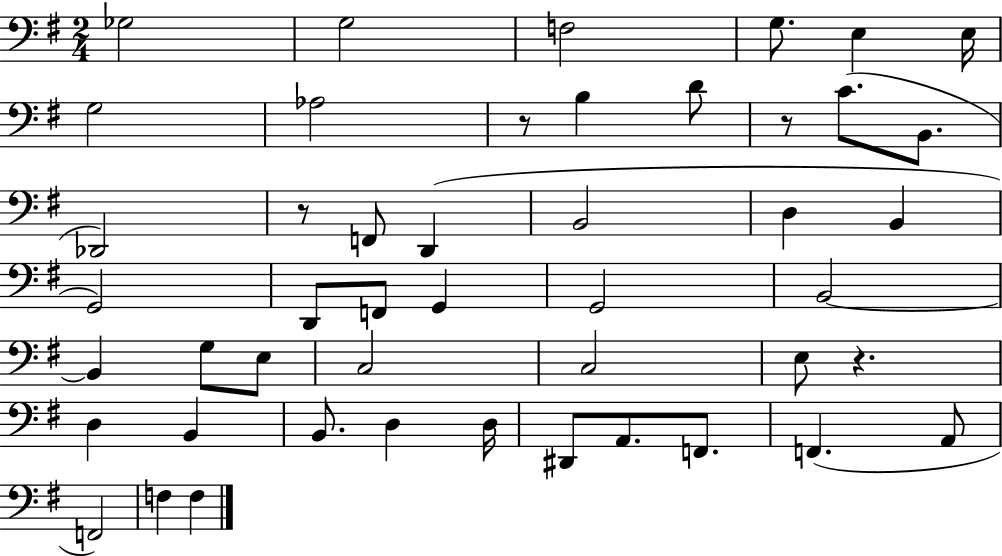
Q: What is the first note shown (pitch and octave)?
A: Gb3